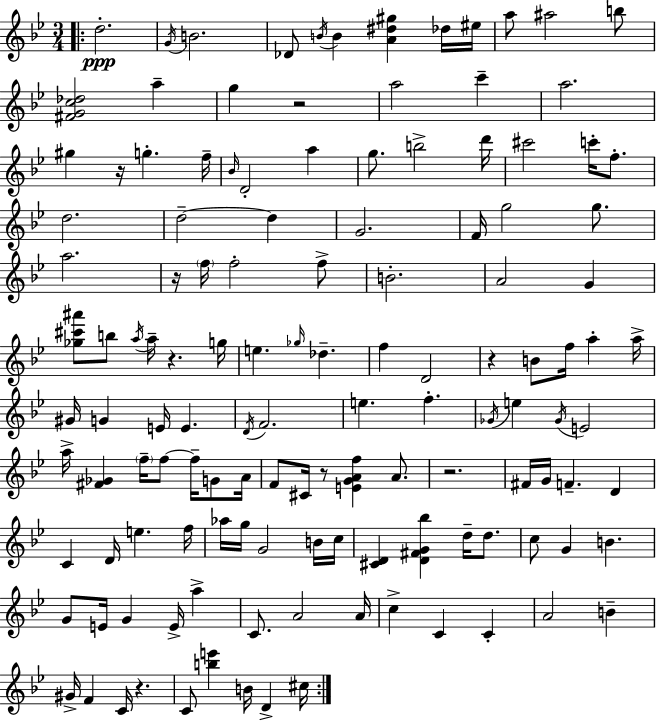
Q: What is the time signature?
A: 3/4